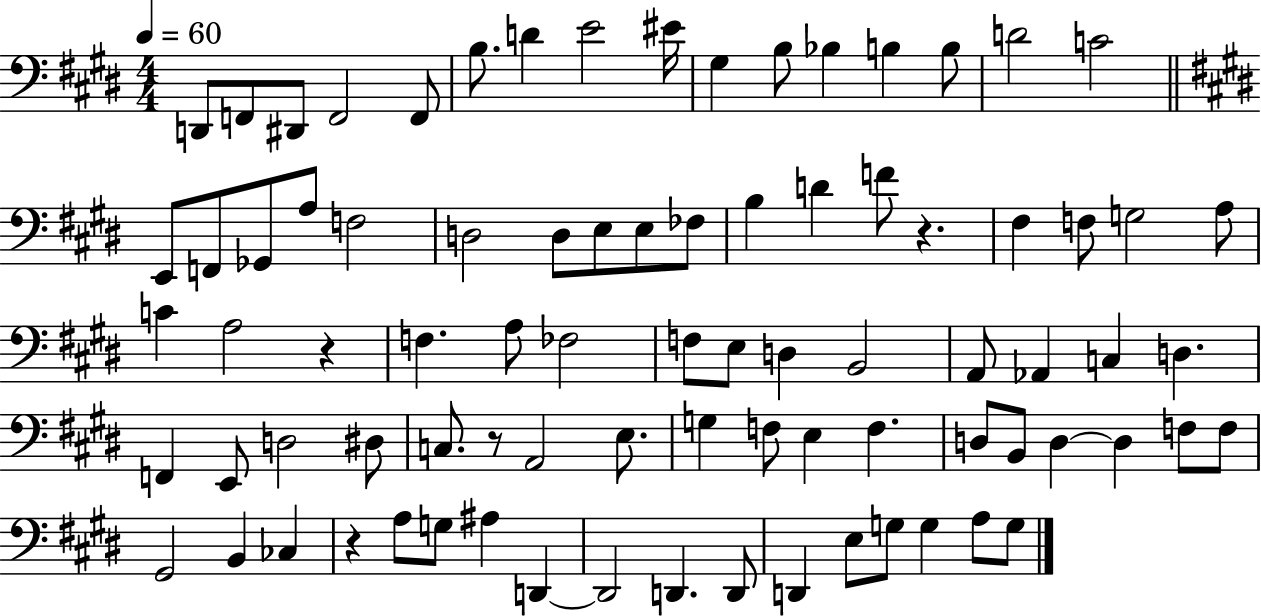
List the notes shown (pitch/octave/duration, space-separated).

D2/e F2/e D#2/e F2/h F2/e B3/e. D4/q E4/h E#4/s G#3/q B3/e Bb3/q B3/q B3/e D4/h C4/h E2/e F2/e Gb2/e A3/e F3/h D3/h D3/e E3/e E3/e Fb3/e B3/q D4/q F4/e R/q. F#3/q F3/e G3/h A3/e C4/q A3/h R/q F3/q. A3/e Fb3/h F3/e E3/e D3/q B2/h A2/e Ab2/q C3/q D3/q. F2/q E2/e D3/h D#3/e C3/e. R/e A2/h E3/e. G3/q F3/e E3/q F3/q. D3/e B2/e D3/q D3/q F3/e F3/e G#2/h B2/q Cb3/q R/q A3/e G3/e A#3/q D2/q D2/h D2/q. D2/e D2/q E3/e G3/e G3/q A3/e G3/e